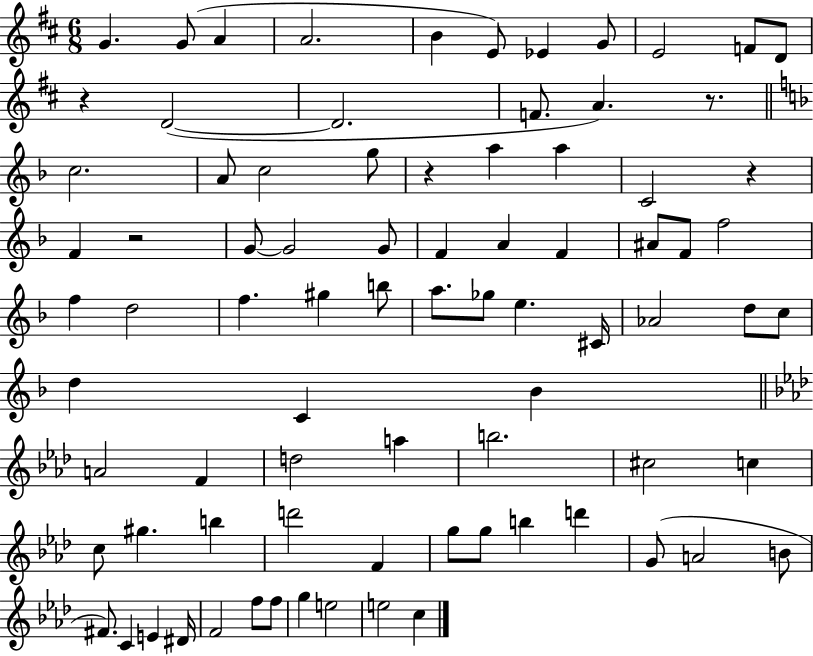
X:1
T:
M:6/8
L:1/8
K:D
G3 (G A2 | A6 | B2 E) _E2 G | E4 =F D |
z2 (D4- | D6 | =F3/2 A3) z3/2 ||
K:F
c6 | A c4 g | z2 a2 a2 | C4 z2 |
F2 z4 | G- G4 G | F2 A2 F2 | ^A F f4 |
f2 d4 | f3 ^g2 =b | a3/2 _g e3 ^C/2 | _A4 d c |
d2 C2 B2 ||
K:Ab
=A4 F2 | =d4 =a2 | =b6 | ^c4 =c2 |
c ^g3 =b2 | =d'4 F2 | g g =b2 =d'2 | (G =A4 =B |
^F3/2) C2 =E2 ^D/2 | F4 f f | g2 =e4 | =e4 c2 |]